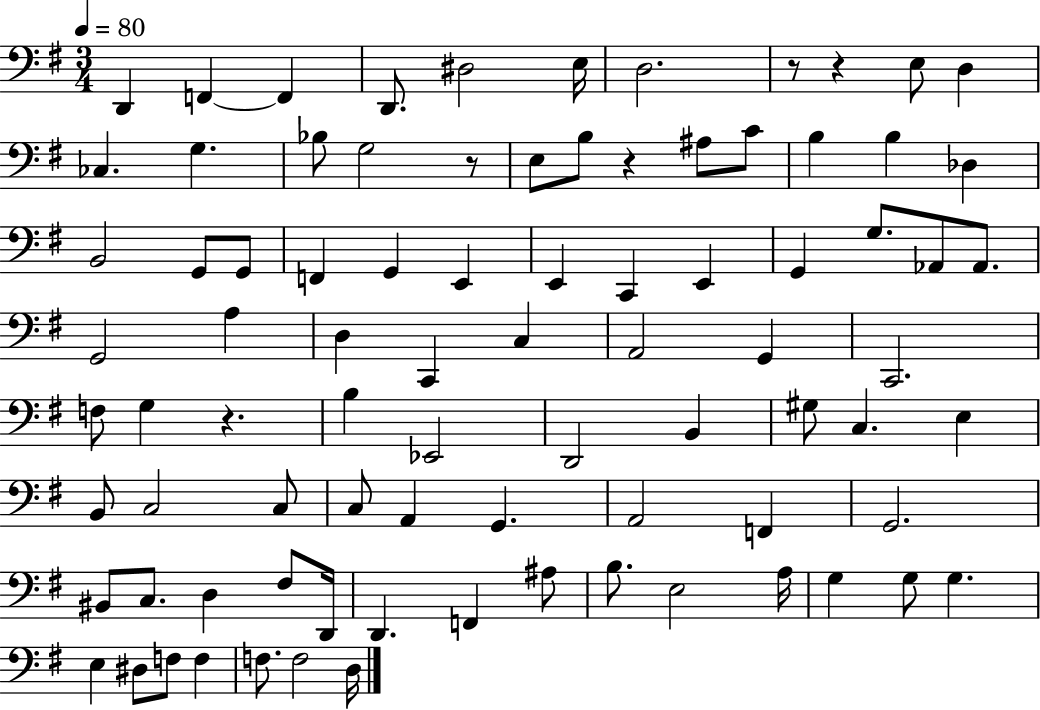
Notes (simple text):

D2/q F2/q F2/q D2/e. D#3/h E3/s D3/h. R/e R/q E3/e D3/q Cb3/q. G3/q. Bb3/e G3/h R/e E3/e B3/e R/q A#3/e C4/e B3/q B3/q Db3/q B2/h G2/e G2/e F2/q G2/q E2/q E2/q C2/q E2/q G2/q G3/e. Ab2/e Ab2/e. G2/h A3/q D3/q C2/q C3/q A2/h G2/q C2/h. F3/e G3/q R/q. B3/q Eb2/h D2/h B2/q G#3/e C3/q. E3/q B2/e C3/h C3/e C3/e A2/q G2/q. A2/h F2/q G2/h. B#2/e C3/e. D3/q F#3/e D2/s D2/q. F2/q A#3/e B3/e. E3/h A3/s G3/q G3/e G3/q. E3/q D#3/e F3/e F3/q F3/e. F3/h D3/s